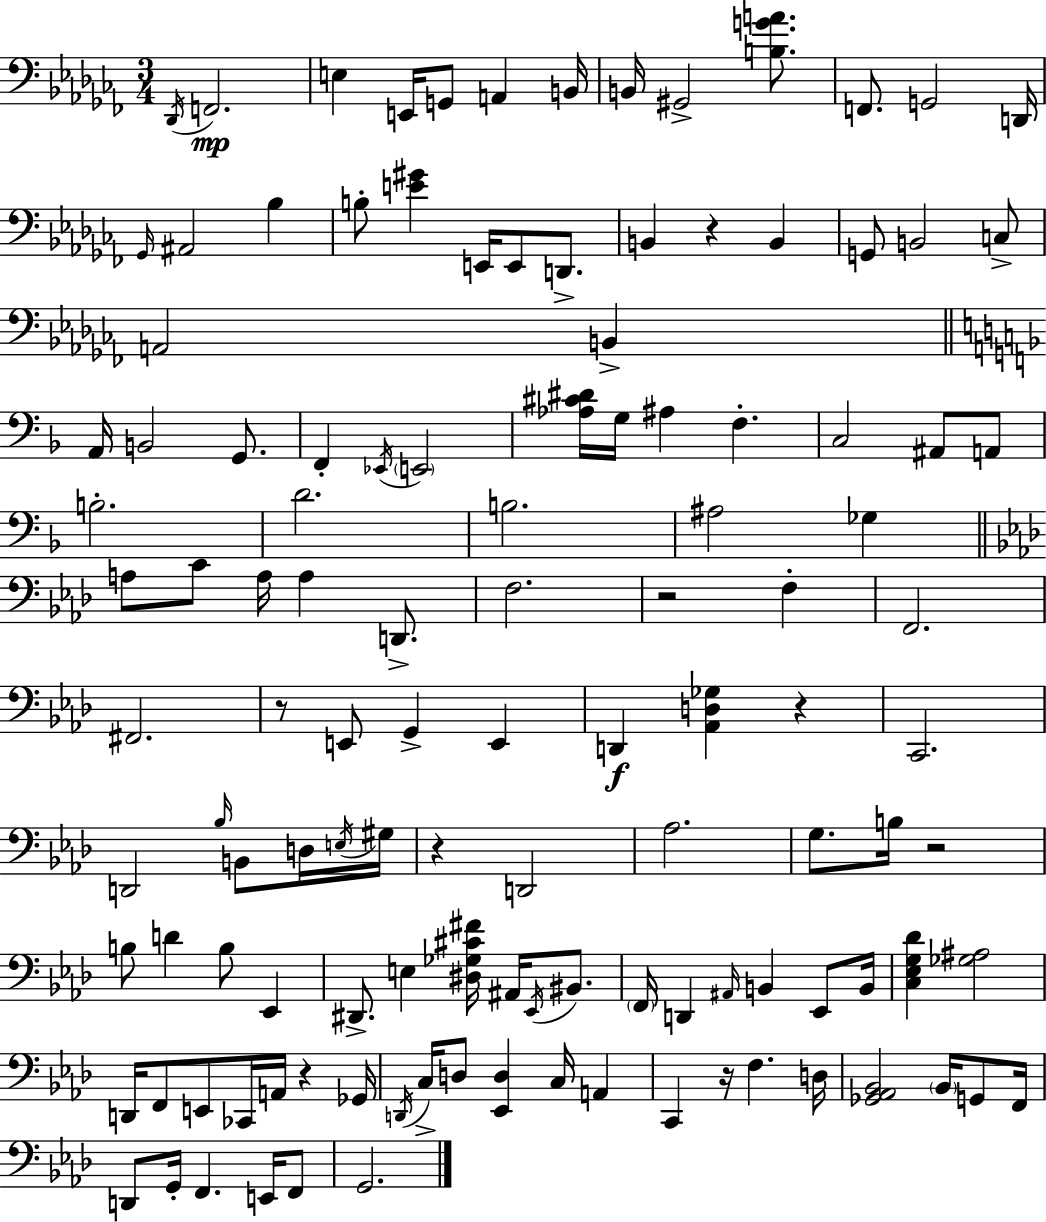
X:1
T:
M:3/4
L:1/8
K:Abm clef=bass
{/D,,/2} !mp!=F,,6 | =E,2 =E,,/2 =G,, =A,,2 =B,,/2 | =B,,/2 !accent!^G,,4 [=B,=G=A]3/2 | =F,,3/2 =G,,4 =D,,/2 |
{G,,/2} ^A,,4 B,2 | .=B, [=E^G]2 =E,,/2 =E,, !accent!=D,,3/2 | =B,,2 z2 =B,,2 | =G,, =B,,4 !accent!=C, |
=A,,4 !accent!=B,,2 ||
K:F clef=bass
A,,/2 =B,,4 G,,3/2 | .F,,2 {/_E,,/2} =E,,4 | [_A,^C^D]/2 G,/2 ^A,2 .F,3 | C,4 ^A,, =A,, |
.=B,6 | D6 | =B,6 | ^A,4 _G,2 ||
K:Ab clef=bass
=A, C =A,/2 =A,2 !accent!=D,,3/2 | F,6 | z4 .F,2 | F,,6 |
^F,,6 | z =E,, !accent!G,,2 =E,,2 | !f!=D,,2 [A,,=D,_G,]2 z2 | C,,6 |
=D,,4 {B,/2} =B,, =D,/2 {/=E,/2} ^G,/2 | z2 =D,,4 | A,6 | G,3/2 =B,/2 z4 |
=B, =D2 =B, E,,2 | !accent!^D,,3/2 =E,2 [^D,_G,^C^F]/2 ^A,,/2 {/_E,,/2} ^B,,3/2 | F,,/2 =D,,2 {^A,,/2} =B,,2 E,, =B,,/2 | [C,E,G,D]2 [_G,^A,]4 |
=D,,/2 F,, =E,, _C,,/2 =A,,/2 z2 _G,,/2 | {/=D,,/2} !accent!C,/2 =D, [E,,=D,]2 C,/2 =A,,2 | C,,2 z/2 F,3 =D,/2 | [_G,,A,,B,,]4 B,,/2 =G,, F,,/2 |
=D,, .G,,/2 F,,3 =E,,/2 F,, | G,,6 |]